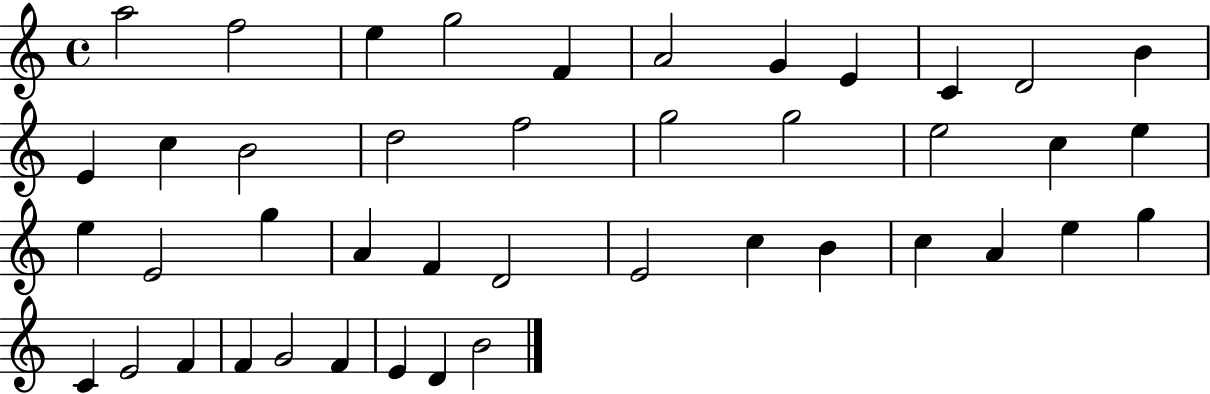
X:1
T:
M:C
L:1/8
K:C
a4 f4 | e2 g4 F2 | A4 G2 E2 | C2 D4 B2 |
E2 c2 B4 | d4 f4 | g4 g4 | e4 c2 e2 |
e2 E4 g2 | A2 F2 D4 | E4 c2 B2 | c2 A2 e2 g2 |
C2 E4 F2 | F2 G4 F2 | E2 D2 B4 |]